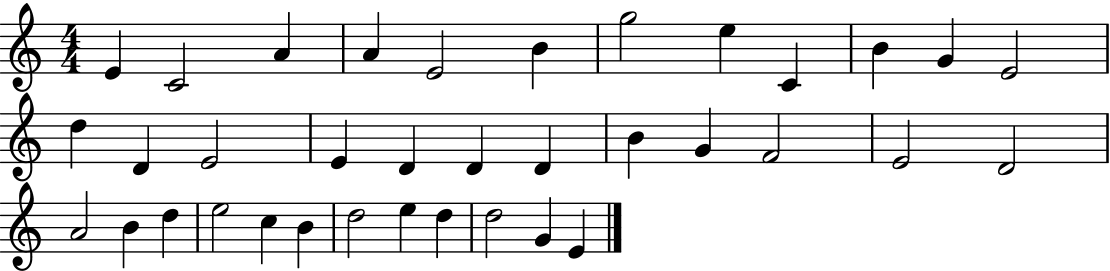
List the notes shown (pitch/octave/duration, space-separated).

E4/q C4/h A4/q A4/q E4/h B4/q G5/h E5/q C4/q B4/q G4/q E4/h D5/q D4/q E4/h E4/q D4/q D4/q D4/q B4/q G4/q F4/h E4/h D4/h A4/h B4/q D5/q E5/h C5/q B4/q D5/h E5/q D5/q D5/h G4/q E4/q